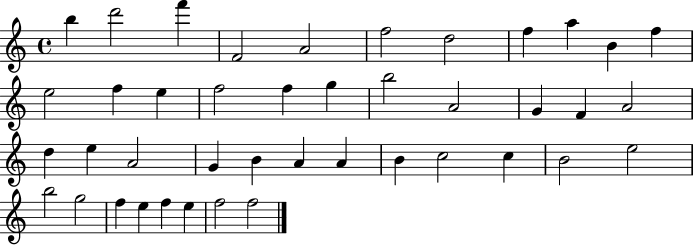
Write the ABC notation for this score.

X:1
T:
M:C
L:1/8
K:C
b2 d'4 f'2 | F4 A4 | f4 d4 | f2 a2 B2 f2 |
e4 f2 e2 | f4 f2 g2 | b4 A4 | G2 F2 A4 |
d2 e2 A4 | G2 B2 A2 A2 | B2 c4 c2 | B4 e4 |
b4 g4 | f2 e2 f2 e2 | f4 f4 |]